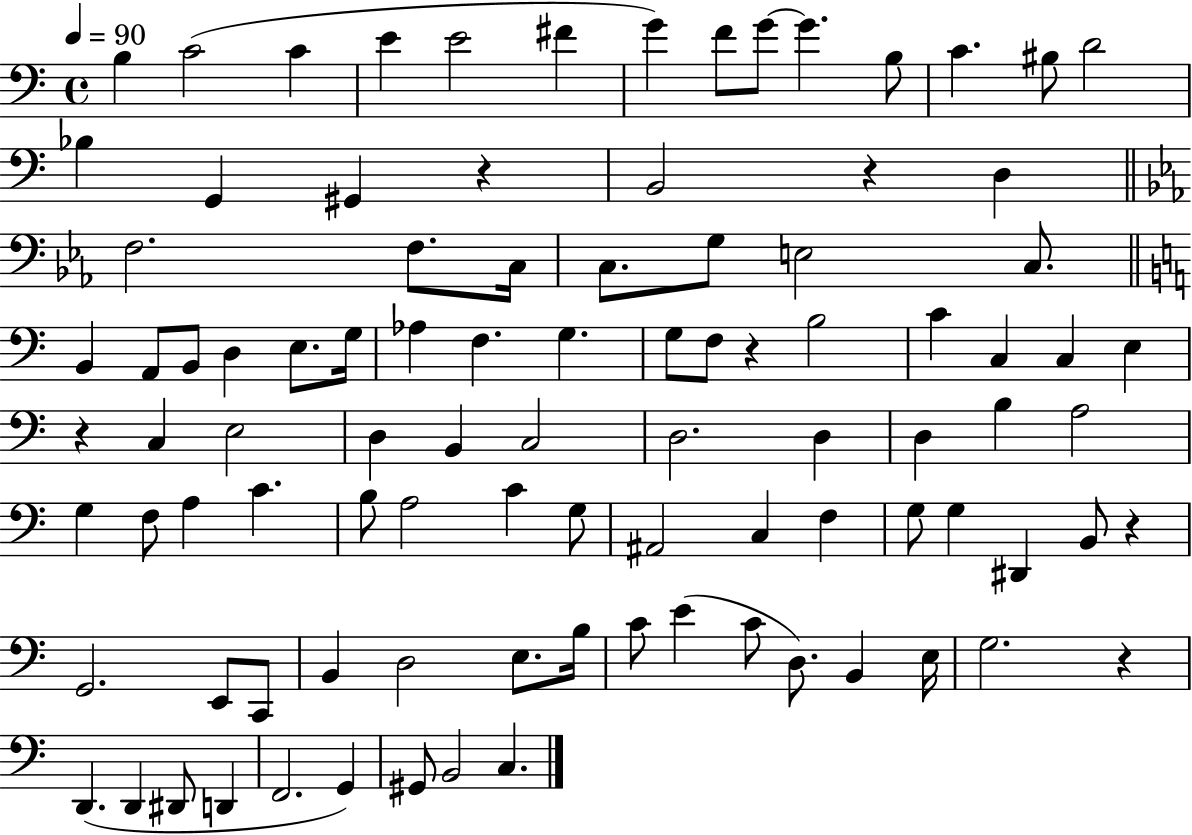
X:1
T:
M:C
L:1/8
Q:1/4=90
K:C clef=bass
B,2 (C4 C2 | E2 E4 ^F2 | G2) F G- G3 B, | C3 ^B, D4 |
_B,2 G,,2 ^G,,2 z2 | B,,4 z2 D,2 ||
K:Eb clef=bass
F,6 F,3/2 C,/2 | C,3/2 G, =E,4 C,3/2 ||
K:C clef=bass
B,,2 A,, B,, D,2 E,3/2 G,/2 | _A,2 F,3 G,3 | G, F, z2 B,4 | C2 C,2 C,2 E,2 |
z2 C,2 E,4 | D,2 B,,2 C,4 | D,6 D,2 | D,2 B,2 A,4 |
G,2 F, A,2 C3 | B, A,4 C2 G, | ^A,,4 C,2 F,2 | G, G,2 ^D,,2 B,, z2 |
G,,6 E,, C,, | B,,2 D,4 E,3/2 B,/2 | C (E2 C D,3/2) B,,2 E,/2 | G,6 z2 |
(D,,3 D,,2 ^D,, =D,,2 | F,,6 G,,2) | ^G,, B,,4 C,3 |]